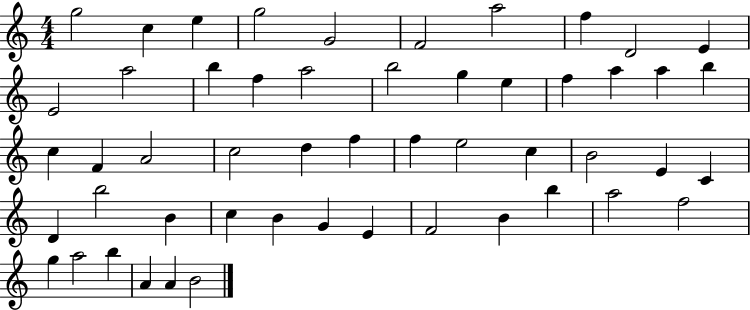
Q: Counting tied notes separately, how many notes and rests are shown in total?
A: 52